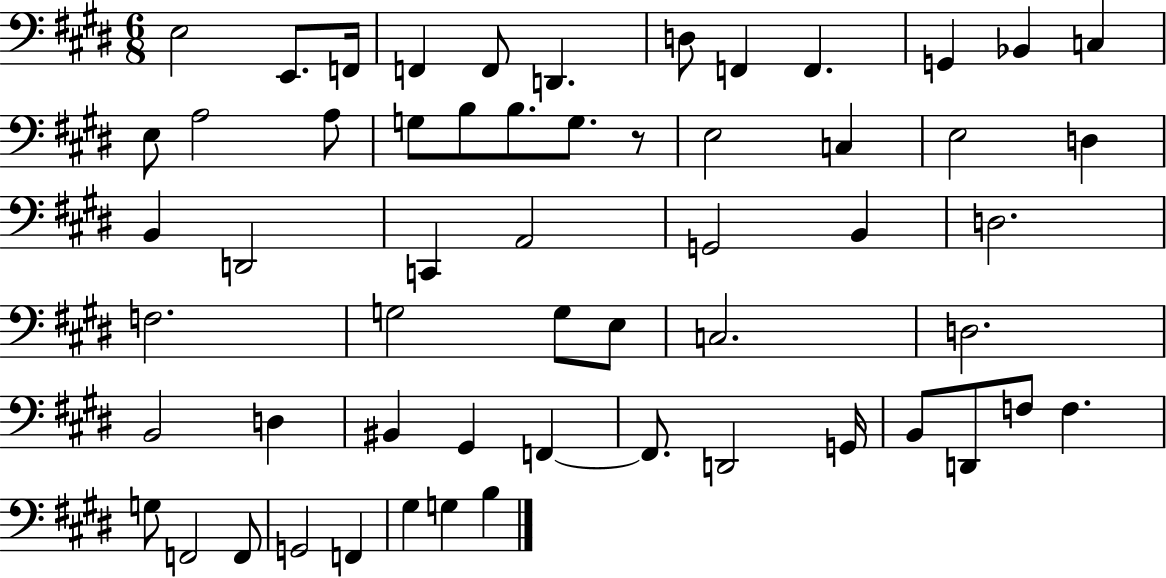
X:1
T:
M:6/8
L:1/8
K:E clef=bass
E,4 E,,3/2 =F,,/2 | =F,,2 =F,, =D,,3 | =D, =F,,2 =F,,3 | =G,,2 _B,,2 =C,2 |
E, A,4 A, | =G, B, B,3/2 =G,3/2 z | E,4 =C,2 | E,4 =D,2 |
B,,2 =D,,4 | =C,,2 A,,4 | =G,,4 B,,2 | =D,6 |
=F,6 | =G,4 =G, E, | =C,6 | =D,6 |
B,,4 =D,2 | ^B,,2 G,,2 =F,,2- | =F,,3/2 =D,,4 =G,,/2 | B,, =D,, =F, =F,3 |
=G, =F,,4 =F,, | =G,,4 =F,,2 | G,2 =G,2 B,2 |]